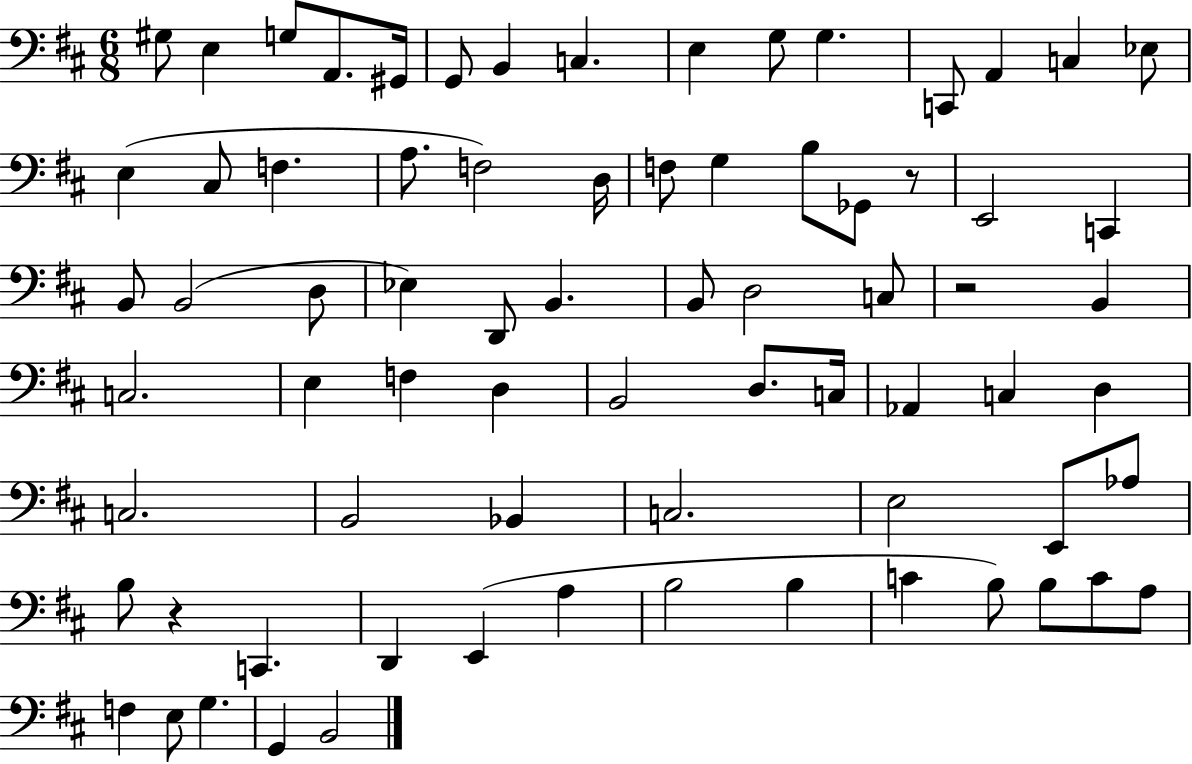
X:1
T:
M:6/8
L:1/8
K:D clef=bass
^G, E,2 =G, A,,3/2 ^G,,/2 | G,, B,,2 =C,3 | E,2 G, G,3 | =C,, A,,2 =C,2 _E, |
(E,2 C, =F,3 | A,3/2 =F,4) D,/2 | =F, G,2 B, _G,, z | E,,4 =C,,2 |
B,, (B,,4 D, | _E,2) D,, B,,3 | B,, D,4 =C, | z4 B,,2 |
=C,6 | E,2 =F,2 D,2 | B,,4 D,3/2 =C,/2 | _A,,2 =C,2 D,2 |
=C,6 | B,,4 _B,,2 | =C,6 | E,4 E,, _A, |
B, z2 =C,,3 | D,,2 (E,,2 A,2 | B,4 B,2 | =C2 B,) B, =C A, |
=F,2 E, G,3 | G,,2 B,,4 |]